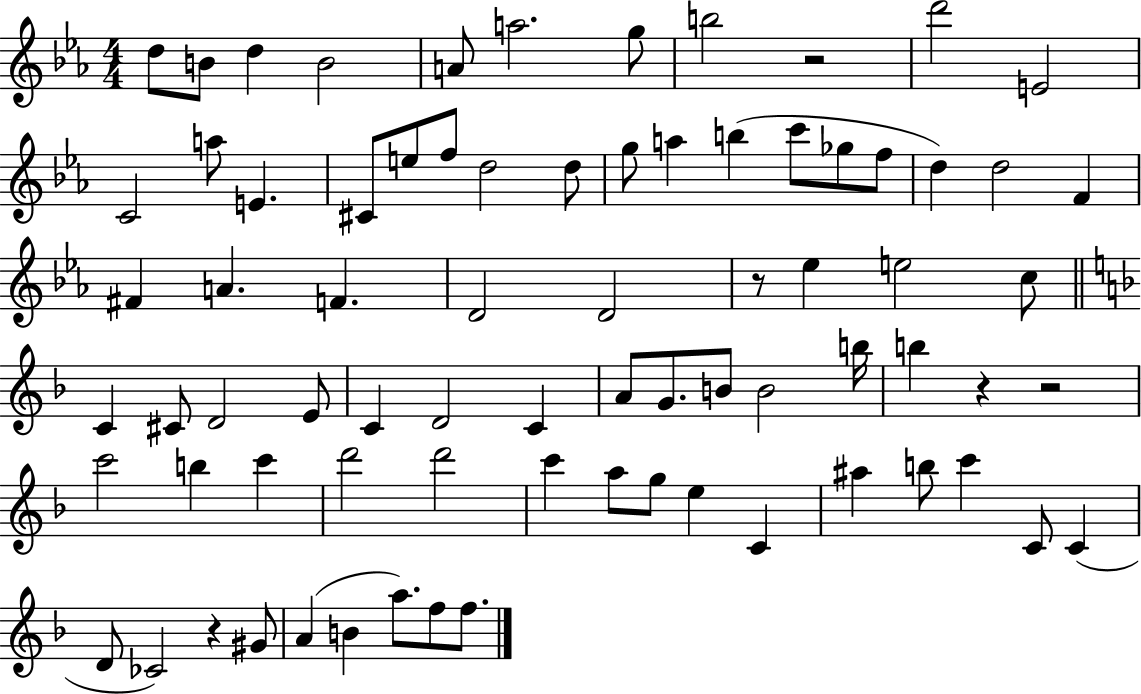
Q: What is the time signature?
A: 4/4